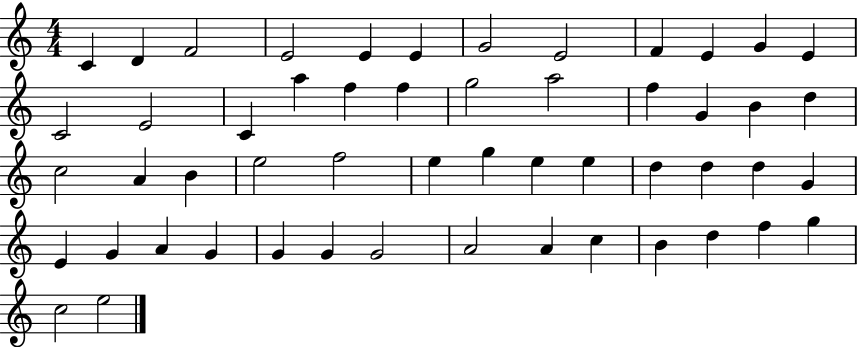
C4/q D4/q F4/h E4/h E4/q E4/q G4/h E4/h F4/q E4/q G4/q E4/q C4/h E4/h C4/q A5/q F5/q F5/q G5/h A5/h F5/q G4/q B4/q D5/q C5/h A4/q B4/q E5/h F5/h E5/q G5/q E5/q E5/q D5/q D5/q D5/q G4/q E4/q G4/q A4/q G4/q G4/q G4/q G4/h A4/h A4/q C5/q B4/q D5/q F5/q G5/q C5/h E5/h